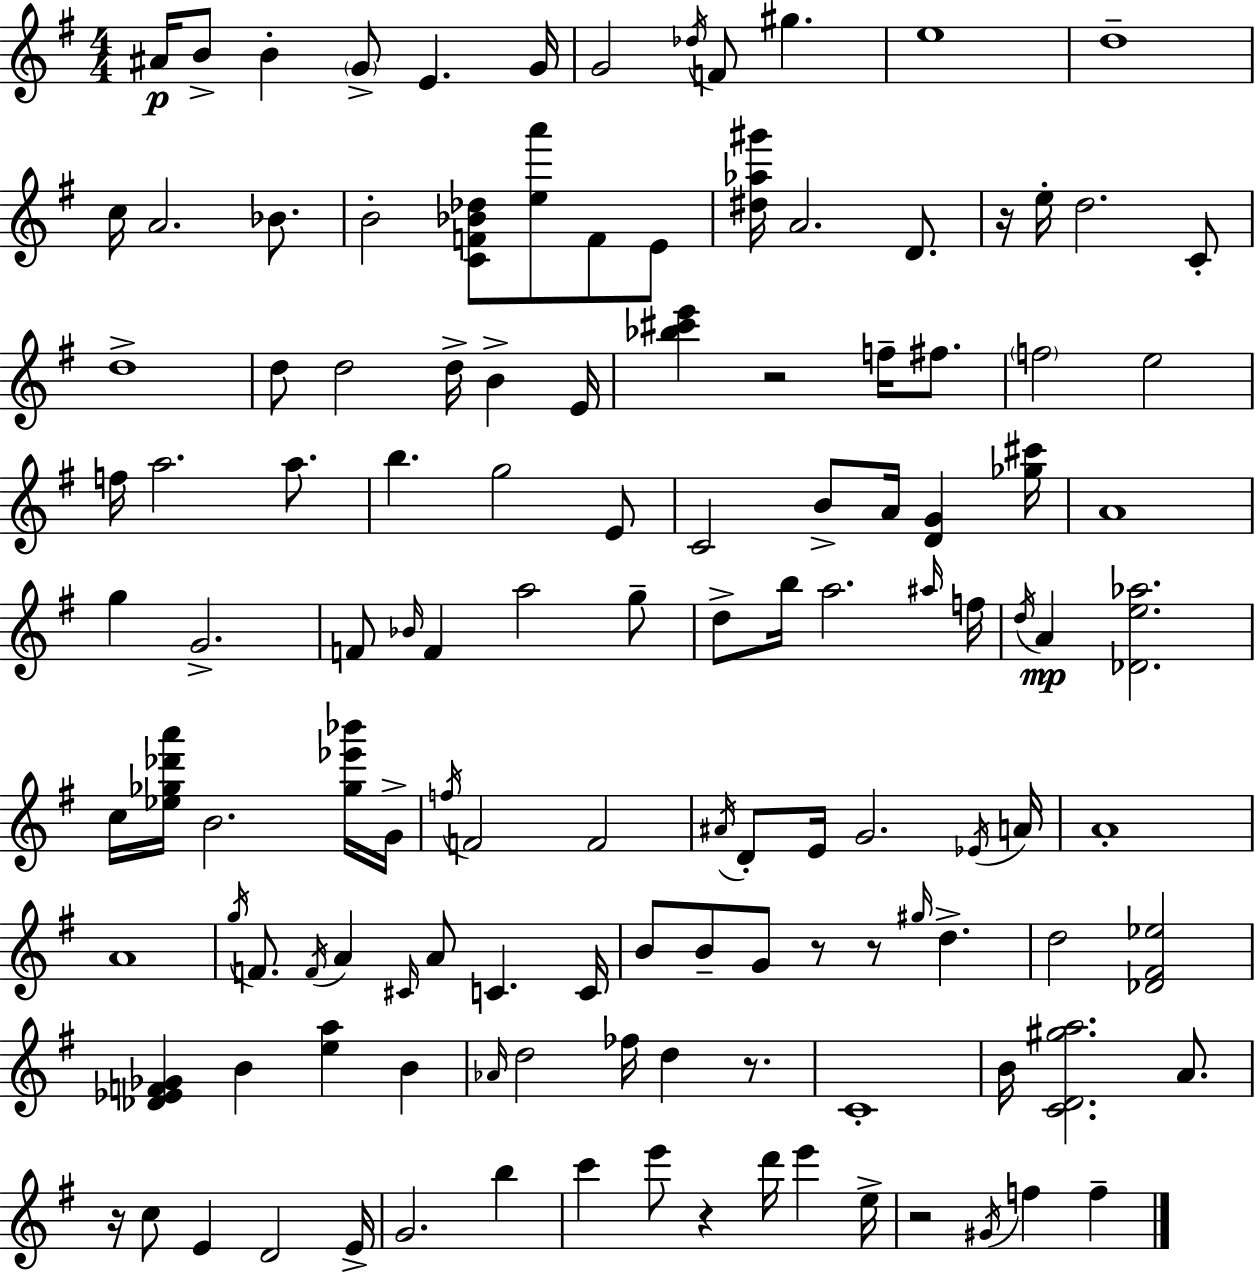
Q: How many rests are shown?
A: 8